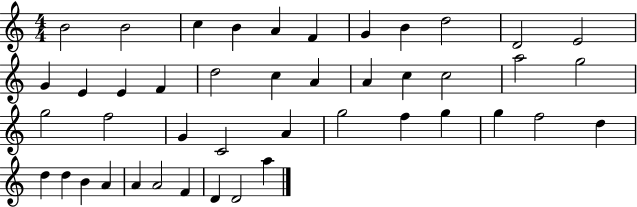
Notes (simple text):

B4/h B4/h C5/q B4/q A4/q F4/q G4/q B4/q D5/h D4/h E4/h G4/q E4/q E4/q F4/q D5/h C5/q A4/q A4/q C5/q C5/h A5/h G5/h G5/h F5/h G4/q C4/h A4/q G5/h F5/q G5/q G5/q F5/h D5/q D5/q D5/q B4/q A4/q A4/q A4/h F4/q D4/q D4/h A5/q